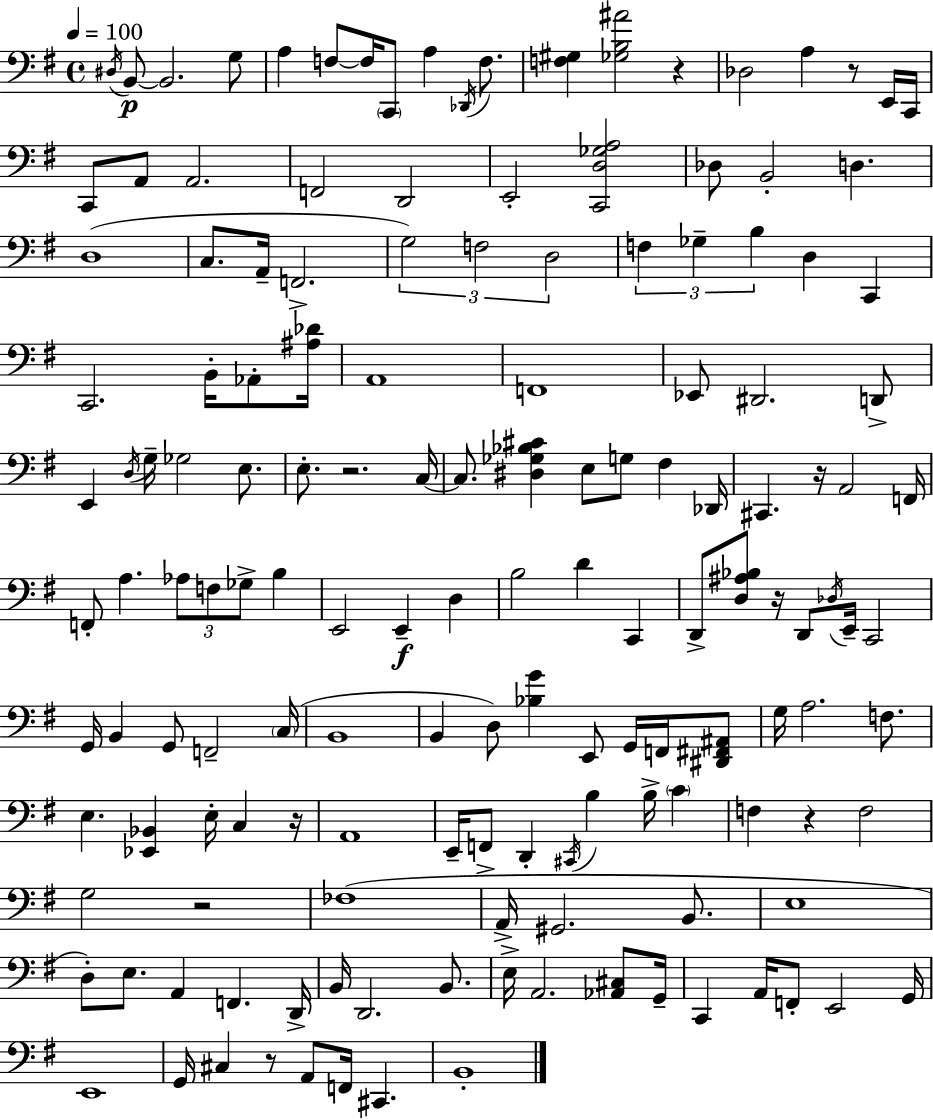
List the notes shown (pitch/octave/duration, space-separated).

{D#3/s} B2/e B2/h. G3/e A3/q F3/e F3/s C2/e A3/q {Db2/s} F3/e. [F3,G#3]/q [Gb3,B3,A#4]/h R/q Db3/h A3/q R/e E2/s C2/s C2/e A2/e A2/h. F2/h D2/h E2/h [C2,D3,Gb3,A3]/h Db3/e B2/h D3/q. D3/w C3/e. A2/s F2/h. 3(G3/h F3/h D3/h) 3(F3/q Gb3/q B3/q) D3/q C2/q C2/h. B2/s Ab2/e [A#3,Db4]/s A2/w F2/w Eb2/e D#2/h. D2/e E2/q {D3/s} G3/s Gb3/h E3/e. E3/e. R/h. C3/s C3/e. [D#3,Gb3,Bb3,C#4]/q E3/e G3/e F#3/q Db2/s C#2/q. R/s A2/h F2/s F2/e A3/q. 3(Ab3/e F3/e Gb3/e) B3/q E2/h E2/q D3/q B3/h D4/q C2/q D2/e [D3,A#3,Bb3]/e R/s D2/e {Db3/s} E2/s C2/h G2/s B2/q G2/e F2/h C3/s B2/w B2/q D3/e [Bb3,G4]/q E2/e G2/s F2/s [D#2,F#2,A#2]/e G3/s A3/h. F3/e. E3/q. [Eb2,Bb2]/q E3/s C3/q R/s A2/w E2/s F2/e D2/q {C#2/s} B3/q B3/s C4/q F3/q R/q F3/h G3/h R/h Fb3/w A2/s G#2/h. B2/e. E3/w D3/e E3/e. A2/q F2/q. D2/s B2/s D2/h. B2/e. E3/s A2/h. [Ab2,C#3]/e G2/s C2/q A2/s F2/e E2/h G2/s E2/w G2/s C#3/q R/e A2/e F2/s C#2/q. B2/w